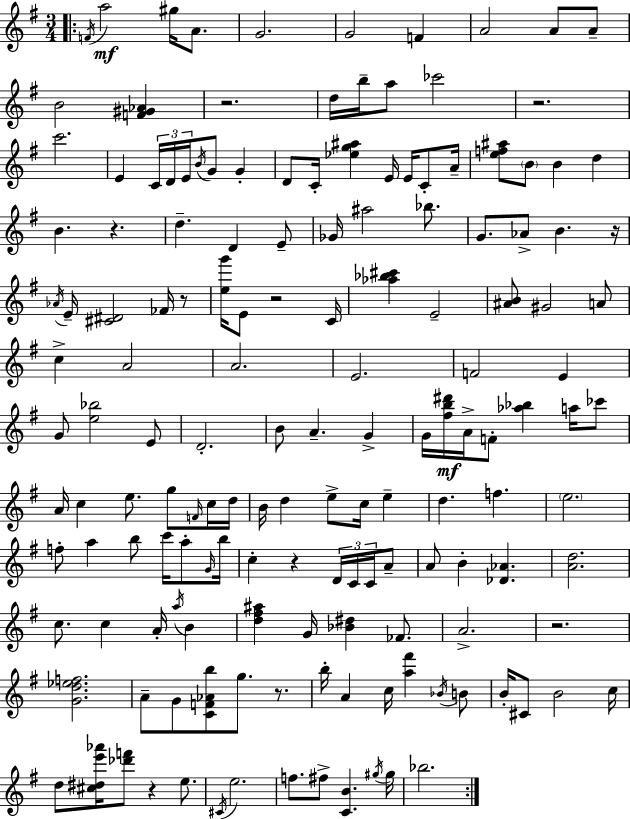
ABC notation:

X:1
T:
M:3/4
L:1/8
K:G
|: {/=F/2} !mf!a4 ^g/2 A3/2 | G6 | G4 =F2 | A4 A !tenuto!A |
B4 [=F^G_A]2 | z6 | d/2 !tenuto!b/2 a _c'4 | z6 |
c'6 | E2 (3C/2 D/2 E/2 {/B/2} G .G2 | D .C/2 [_eg^a]2 =E/2 =E/2 .C !tenuto!=A/2 | [e=f^a] B B2 d2 |
B3 z3 | !tenuto!d3 D2 !tenuto!E | _G/2 ^a4 _b3/2 | G3/2 !accent!_A B3 z/2 |
{/_A/2} !tenuto!E/2 [^C^D]4 _F/2 z | [eg']/2 E z4 C/2 | [_a_b^c']2 !tenuto!E4 | [^AB] ^G4 =A |
!accent!c2 A4 | A6 | E6 | =F4 E2 |
G [e_b]4 E | .D6 | B !tenuto!A3 !accent!G2 | G/2 !mf![fb^d']/2 !accent!A/2 .=F [_a_b]2 =a/2 _c' |
A/2 c2 e3/2 g {=F/2} c/2 d/2 | B/2 d2 !accent!e c/2 !tenuto!e2 | d3 =f3 | e6 |
.=f a2 b c'/2 .a {G/2} b/2 | .c2 z2 (3D/2 C/2 C/2 !tenuto!A | A .B2 [_D_A]3 | [Ad]6 |
c3/2 c2 .A/2 {/a/2} B2 | [df^a]2 G/2 [_B^d]2 _F3/2 | !accent!A6 | z6 |
[Gd_e=f]6 | !tenuto!A G [C=F_Ab] g3/2 z3/2 | .b/2 A2 c/2 [af']2 {/_B/2} =B | .B/2 ^C B4 =c/2 |
d [^c^de'_a']/2 [_d'=f'] z2 e3/2 | {/^C/2} e6 | =f3/2 !accent!^f [CB]3 {/^g/2} ^g/2 | _b6 :|